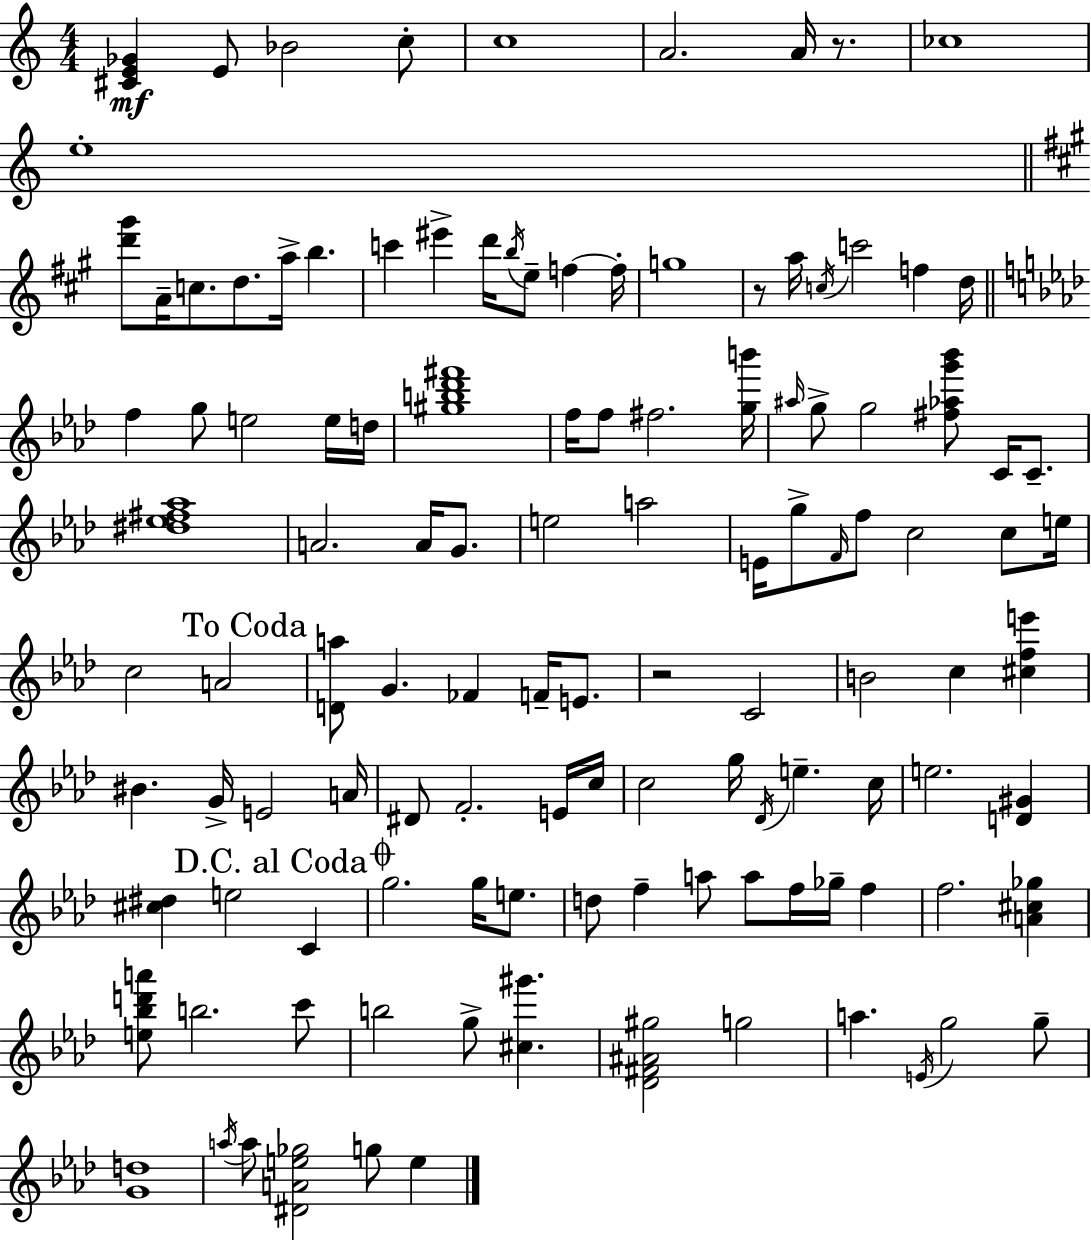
[C#4,E4,Gb4]/q E4/e Bb4/h C5/e C5/w A4/h. A4/s R/e. Cb5/w E5/w [D6,G#6]/e A4/s C5/e. D5/e. A5/s B5/q. C6/q E#6/q D6/s {B5/s} E5/e F5/q F5/s G5/w R/e A5/s {C5/s} C6/h F5/q D5/s F5/q G5/e E5/h E5/s D5/s [G#5,B5,Db6,F#6]/w F5/s F5/e F#5/h. [G5,B6]/s {A#5/s} G5/e G5/h [F#5,Ab5,G6,Bb6]/e C4/s C4/e. [D#5,Eb5,F#5,Ab5]/w A4/h. A4/s G4/e. E5/h A5/h E4/s G5/e {F4/s} F5/e C5/h C5/e E5/s C5/h A4/h [D4,A5]/e G4/q. Fb4/q F4/s E4/e. R/h C4/h B4/h C5/q [C#5,F5,E6]/q B#4/q. G4/s E4/h A4/s D#4/e F4/h. E4/s C5/s C5/h G5/s {Db4/s} E5/q. C5/s E5/h. [D4,G#4]/q [C#5,D#5]/q E5/h C4/q G5/h. G5/s E5/e. D5/e F5/q A5/e A5/e F5/s Gb5/s F5/q F5/h. [A4,C#5,Gb5]/q [E5,Bb5,D6,A6]/e B5/h. C6/e B5/h G5/e [C#5,G#6]/q. [Db4,F#4,A#4,G#5]/h G5/h A5/q. {E4/s} G5/h G5/e [G4,D5]/w {A5/s} A5/e [D#4,A4,E5,Gb5]/h G5/e E5/q